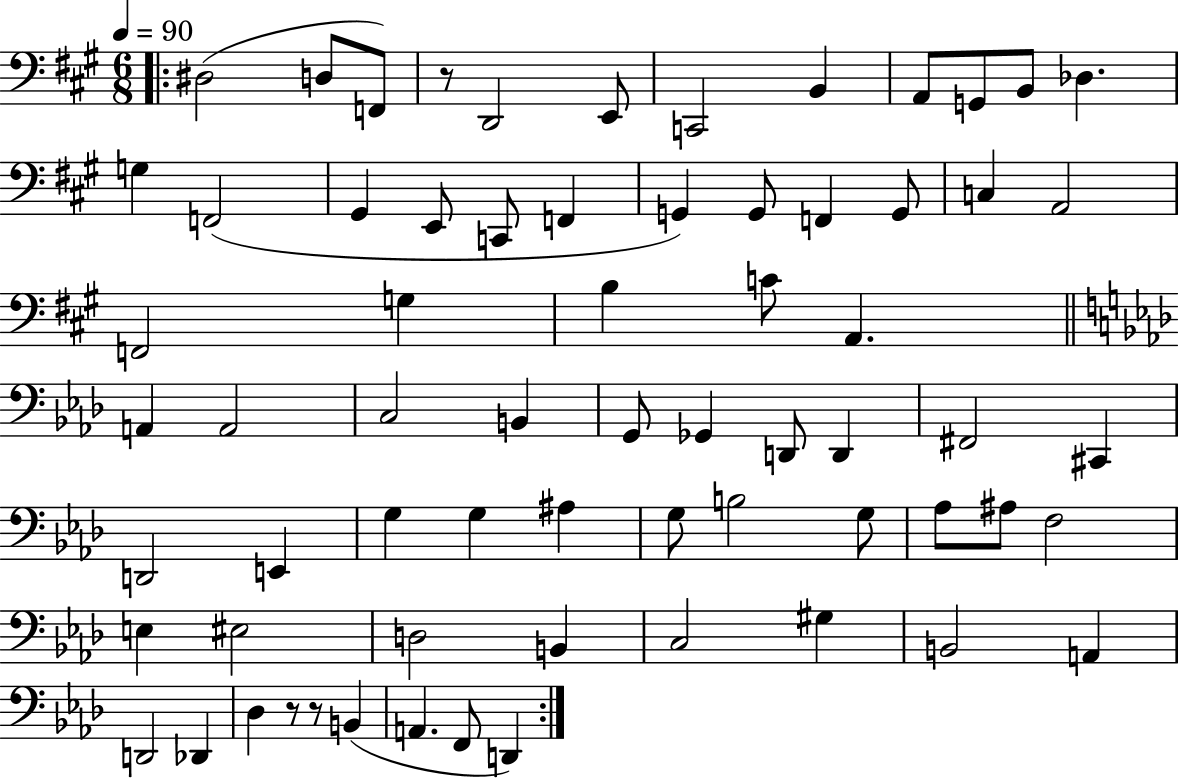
D#3/h D3/e F2/e R/e D2/h E2/e C2/h B2/q A2/e G2/e B2/e Db3/q. G3/q F2/h G#2/q E2/e C2/e F2/q G2/q G2/e F2/q G2/e C3/q A2/h F2/h G3/q B3/q C4/e A2/q. A2/q A2/h C3/h B2/q G2/e Gb2/q D2/e D2/q F#2/h C#2/q D2/h E2/q G3/q G3/q A#3/q G3/e B3/h G3/e Ab3/e A#3/e F3/h E3/q E#3/h D3/h B2/q C3/h G#3/q B2/h A2/q D2/h Db2/q Db3/q R/e R/e B2/q A2/q. F2/e D2/q